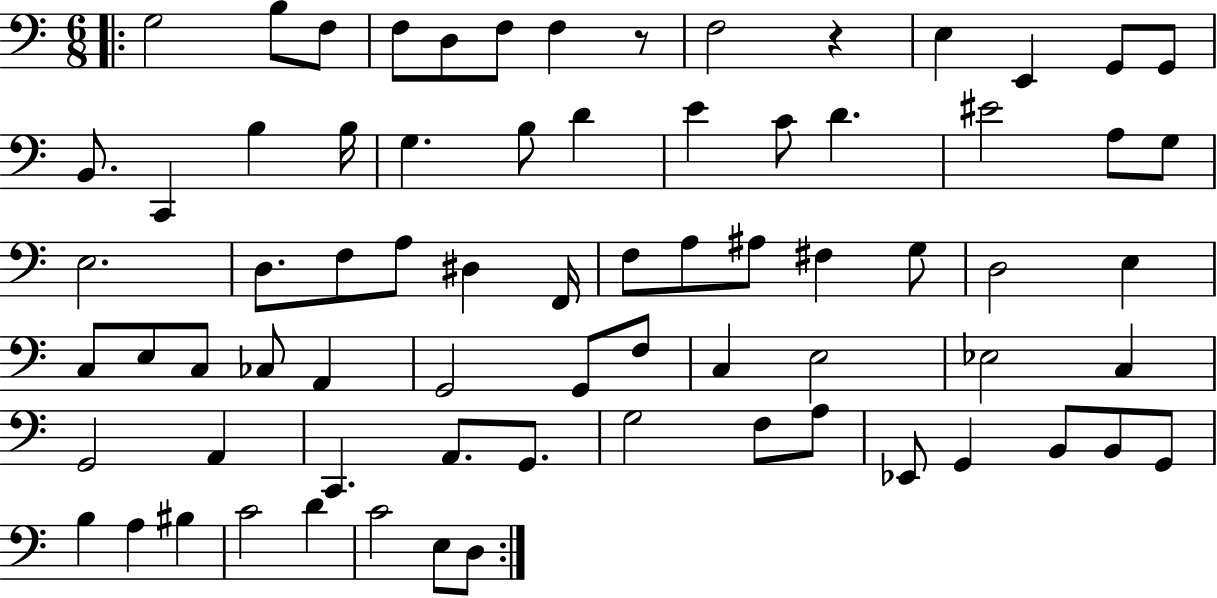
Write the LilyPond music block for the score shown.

{
  \clef bass
  \numericTimeSignature
  \time 6/8
  \key c \major
  \repeat volta 2 { \bar ".|:" g2 b8 f8 | f8 d8 f8 f4 r8 | f2 r4 | e4 e,4 g,8 g,8 | \break b,8. c,4 b4 b16 | g4. b8 d'4 | e'4 c'8 d'4. | eis'2 a8 g8 | \break e2. | d8. f8 a8 dis4 f,16 | f8 a8 ais8 fis4 g8 | d2 e4 | \break c8 e8 c8 ces8 a,4 | g,2 g,8 f8 | c4 e2 | ees2 c4 | \break g,2 a,4 | c,4. a,8. g,8. | g2 f8 a8 | ees,8 g,4 b,8 b,8 g,8 | \break b4 a4 bis4 | c'2 d'4 | c'2 e8 d8 | }
}